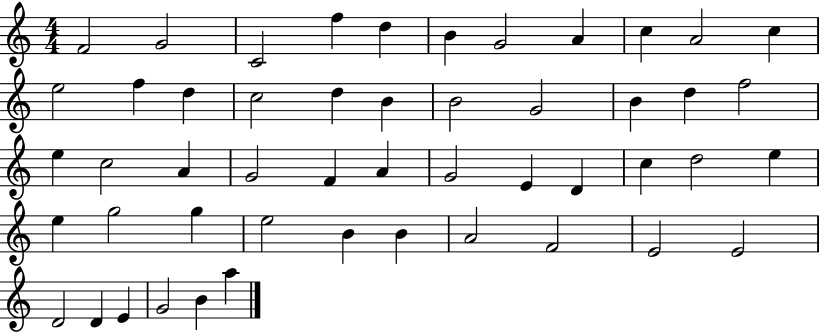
X:1
T:
M:4/4
L:1/8
K:C
F4 G4 | C4 f2 d2 | B2 G4 A2 | c2 A4 c2 |
e4 f2 d2 | c4 d2 B2 | B4 G4 | B2 d2 f4 |
e2 c4 A2 | G4 F2 A2 | G4 E2 D2 | c2 d4 e2 |
e2 g4 g2 | e4 B2 B2 | A4 F4 | E4 E4 |
D4 D2 E2 | G4 B2 a2 |]